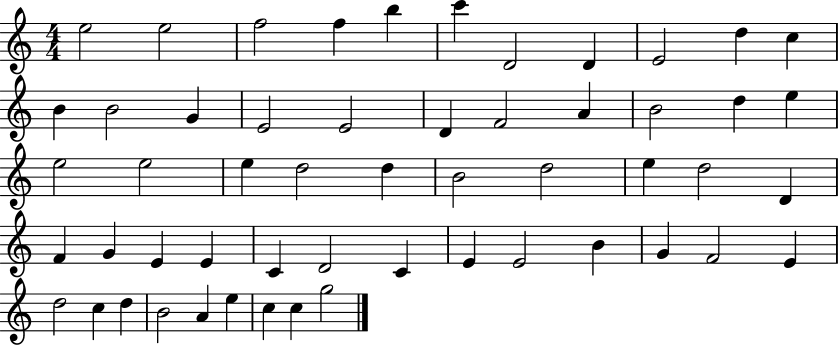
X:1
T:
M:4/4
L:1/8
K:C
e4 e4 | f4 f2 b2 | c'2 D4 D2 | E4 d2 c2 |
B2 B4 G2 | E4 E4 | D2 F4 A2 | B4 d2 e2 |
e4 e4 | e2 d4 d2 | B4 d4 | e2 d4 D2 |
F2 G2 E2 E2 | C2 D4 C2 | E2 E4 B2 | G2 F4 E2 |
d4 c2 d2 | B4 A2 e2 | c2 c2 g4 |]